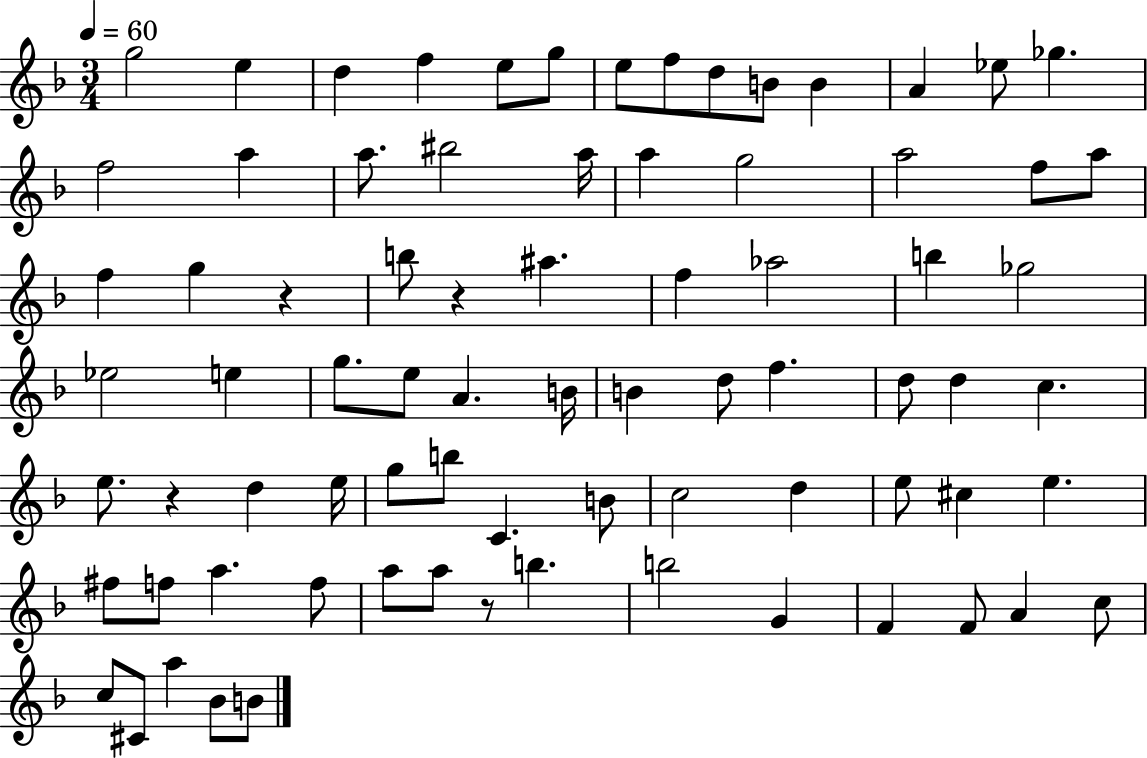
X:1
T:
M:3/4
L:1/8
Q:1/4=60
K:F
g4 e2 | d2 f2 e g | e f d =B =B2 | A2 _e _g3 |
f4 a2 | a3/2 ^b4 a/2 | a2 g4 | a4 f a |
f2 g2 z2 | =b z2 ^a3 | f2 _a4 | =b2 _g4 |
_e4 =e2 | g3/2 e A3 =B/2 | =B2 d f3 | d d2 c3 |
e3/2 z2 d2 e/2 | g =b C3 =B | c4 d2 | e ^c2 e3 |
^f =f a3 =f | a a z =b3 | =b4 G2 | F2 F A2 c |
c ^C a2 B =B |]